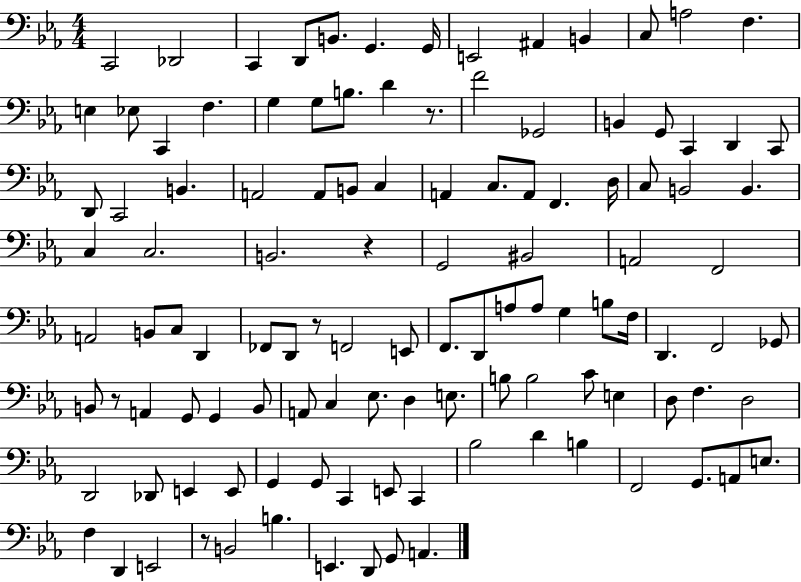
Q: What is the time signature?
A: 4/4